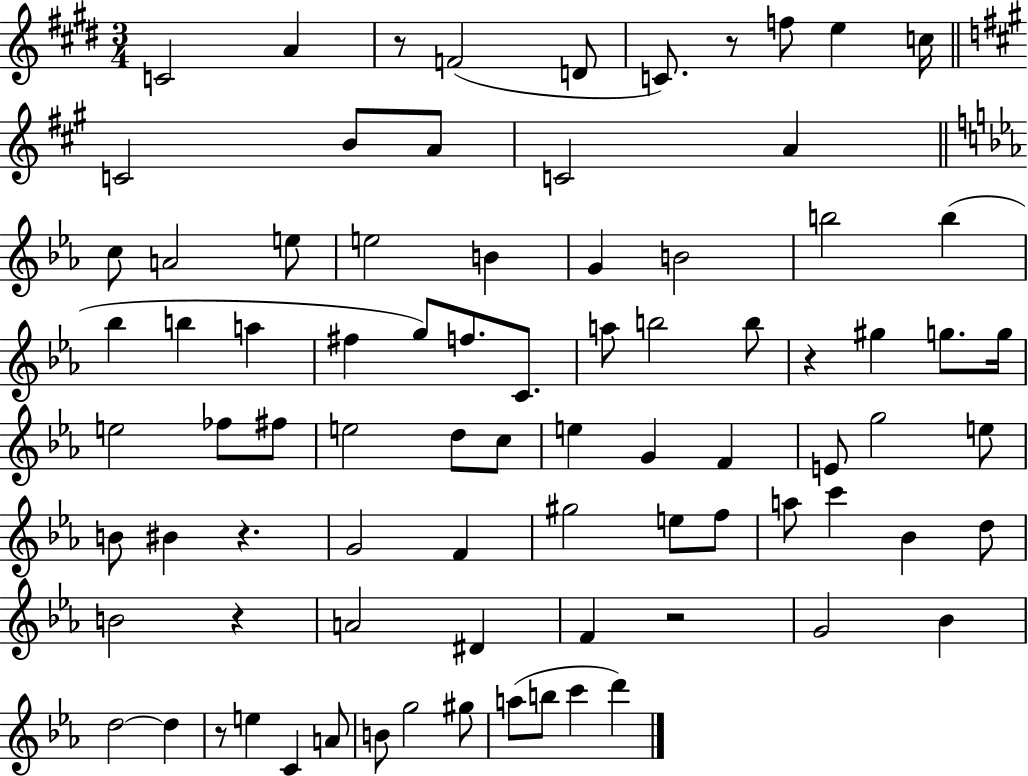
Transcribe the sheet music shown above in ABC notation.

X:1
T:
M:3/4
L:1/8
K:E
=C4 A2 | z (=F4 =D | =C3/2) z =f e2 =c/2 ||
K:A
=C4 B A | =C4 A2 ||
K:Eb
c =A4 =e | =e4 =B2 | G2 =B4 | =b4 (=b2 |
b2 =b2 =a2 | ^f2 g) =f3/2 C3/2 | =a =b4 =b | z2 ^g2 =g3/2 =g/2 |
=e4 _f ^f | =e4 d c | =e2 G2 F2 | =E g4 =e |
=B ^B2 z3 | G4 F2 | ^g4 =e f | =a c'2 B2 d |
=B4 z2 | =A4 ^D2 | F2 z4 | G4 B2 |
d4- d2 | z =e2 C2 =A | =B g4 ^g | (=a =b c'2 d'2) |]